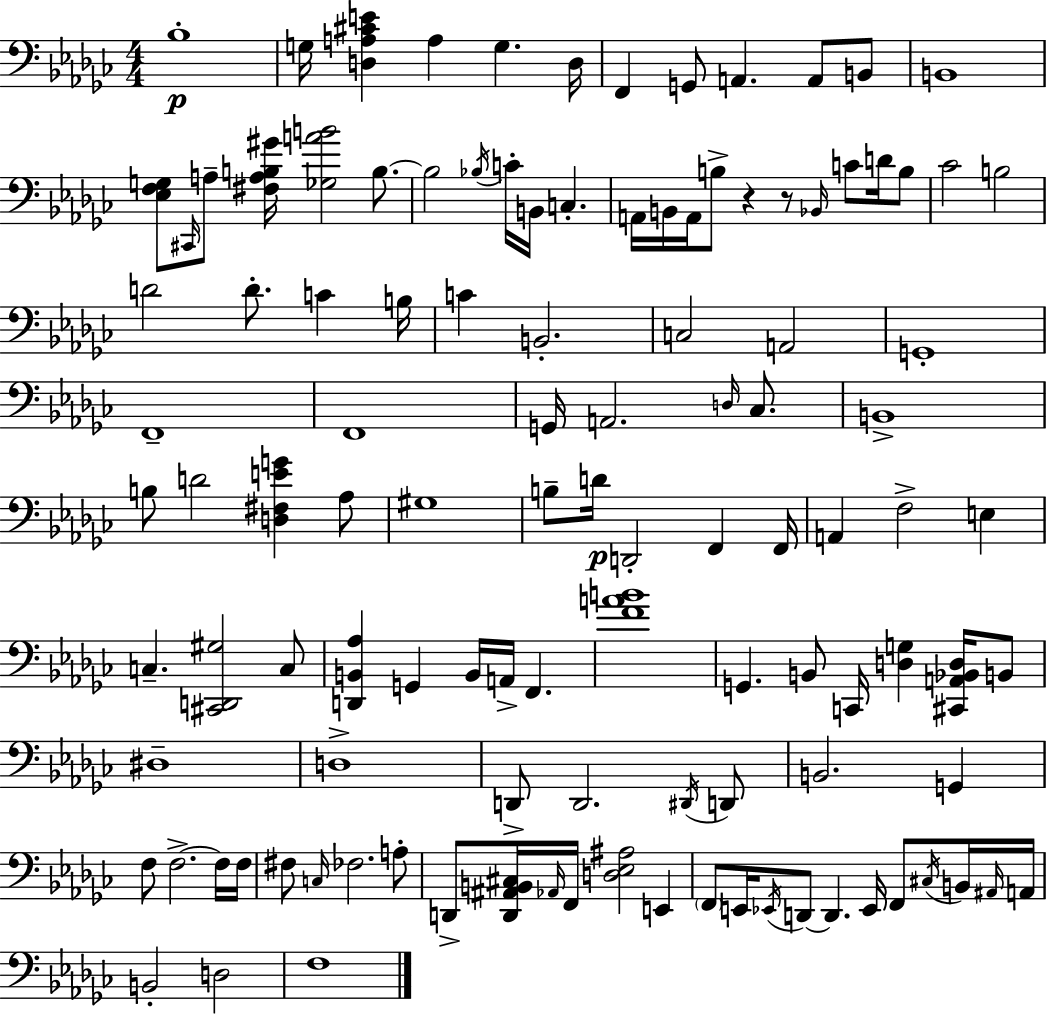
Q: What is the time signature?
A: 4/4